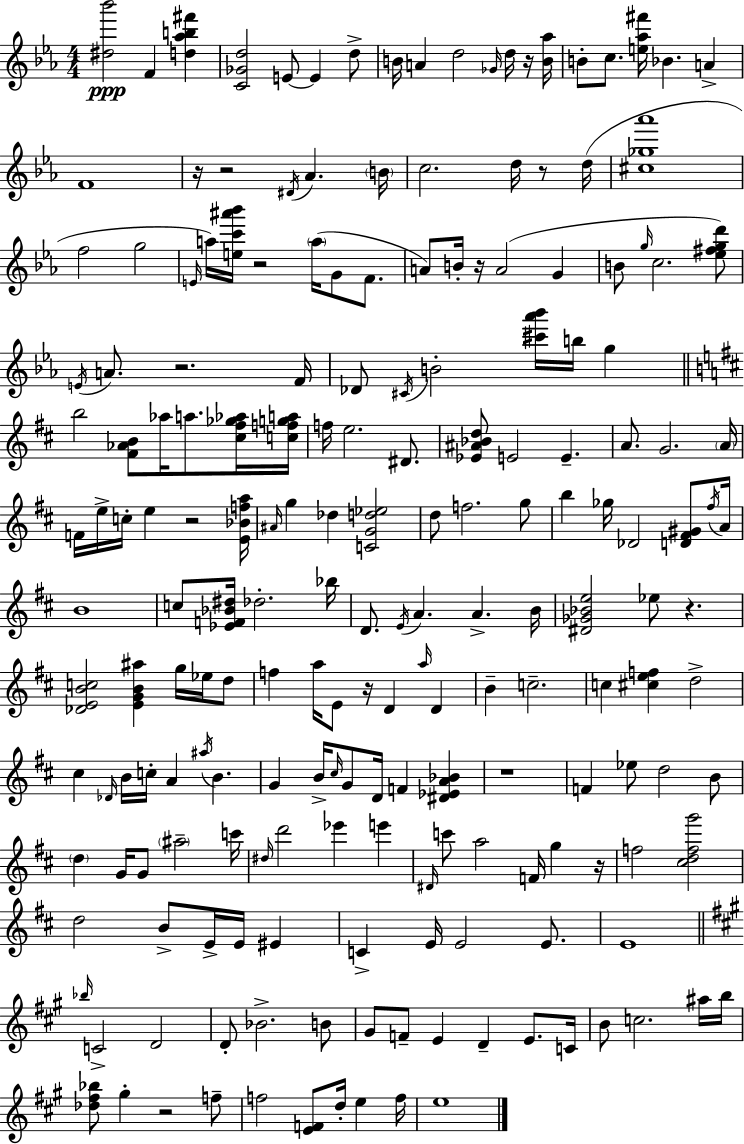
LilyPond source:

{
  \clef treble
  \numericTimeSignature
  \time 4/4
  \key ees \major
  <dis'' bes'''>2\ppp f'4 <d'' aes'' b'' fis'''>4 | <c' ges' d''>2 e'8~ e'4 d''8-> | b'16 a'4 d''2 \grace { ges'16 } d''16 r16 <b' aes''>16 | b'8-. c''8. <e'' aes'' fis'''>16 bes'4. a'4-> | \break f'1 | r16 r2 \acciaccatura { dis'16 } aes'4. \parenthesize b'16 | c''2. d''16 r8 d''16( | <cis'' ges'' aes'''>1 | \break f''2 g''2 | \grace { e'16 } a''16) <e'' c''' ais''' bes'''>16 r2 \parenthesize a''16( g'8 f'8. | a'8) b'16-. r16 a'2( g'4 | b'8 \grace { g''16 } c''2. <ees'' fis'' g'' d'''>8) | \break \acciaccatura { e'16 } a'8. r2. f'16 | des'8 \acciaccatura { cis'16 } b'2-. <cis''' aes''' bes'''>16 b''16 g''4 | \bar "||" \break \key d \major b''2 <fis' aes' b'>8 aes''16 a''8. <cis'' fis'' ges'' aes''>16 <c'' f'' g'' a''>16 | f''16 e''2. dis'8. | <ees' ais' bes' d''>8 e'2 e'4.-- | a'8. g'2. \parenthesize a'16 | \break f'16 e''16-> c''16-. e''4 r2 <e' bes' f'' a''>16 | \grace { ais'16 } g''4 des''4 <c' g' d'' ees''>2 | d''8 f''2. g''8 | b''4 ges''16 des'2 <d' fis' gis'>8 \acciaccatura { fis''16 } a'16 | \break b'1 | c''8 <ees' f' bes' dis''>16 des''2.-. bes''16 | d'8. \acciaccatura { e'16 } a'4. a'4.-> b'16 | <dis' ges' bes' e''>2 ees''8 r4. | \break <des' e' b' c''>2 <e' g' b' ais''>4 g''16 ees''16 d''8 | f''4 a''16 e'8 r16 d'4 \grace { a''16 } d'4 | b'4-- c''2.-- | c''4 <cis'' e'' f''>4 d''2-> | \break cis''4 \grace { des'16 } b'16 c''16-. a'4 \acciaccatura { ais''16 } b'4. | g'4 b'16-> \grace { cis''16 } g'8 d'16 f'4 <dis' ees' a' bes'>4 | r1 | f'4 ees''8 d''2 b'8 | \break \parenthesize d''4 g'16 g'8 \parenthesize ais''2-- c'''16 | \grace { dis''16 } d'''2 ees'''4 e'''4 | \grace { dis'16 } c'''8 a''2 f'16 g''4 r16 | f''2 <cis'' d'' f'' g'''>2 | \break d''2 b'8-> e'16-> e'16 eis'4 | c'4-> e'16 e'2 e'8. | e'1 | \bar "||" \break \key a \major \grace { bes''16 } c'2-> d'2 | d'8-. bes'2.-> b'8 | gis'8 f'8-- e'4 d'4-- e'8. c'16 | b'8 c''2. ais''16 b''16 | \break <des'' fis'' bes''>8 gis''4-. r2 f''8-- | f''2 <e' f'>8 d''16-. e''4 f''16 | e''1 | \bar "|."
}